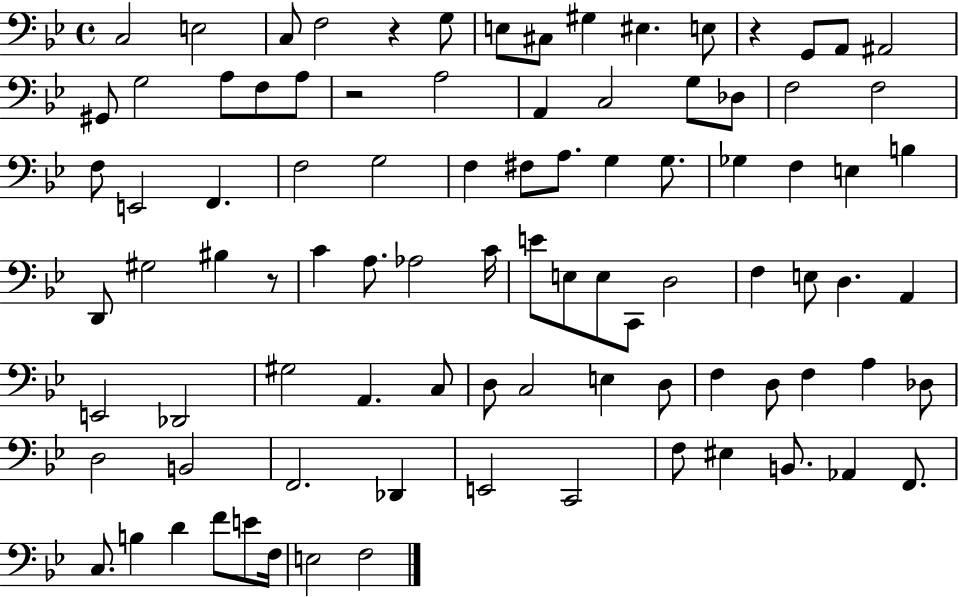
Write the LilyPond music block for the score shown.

{
  \clef bass
  \time 4/4
  \defaultTimeSignature
  \key bes \major
  c2 e2 | c8 f2 r4 g8 | e8 cis8 gis4 eis4. e8 | r4 g,8 a,8 ais,2 | \break gis,8 g2 a8 f8 a8 | r2 a2 | a,4 c2 g8 des8 | f2 f2 | \break f8 e,2 f,4. | f2 g2 | f4 fis8 a8. g4 g8. | ges4 f4 e4 b4 | \break d,8 gis2 bis4 r8 | c'4 a8. aes2 c'16 | e'8 e8 e8 c,8 d2 | f4 e8 d4. a,4 | \break e,2 des,2 | gis2 a,4. c8 | d8 c2 e4 d8 | f4 d8 f4 a4 des8 | \break d2 b,2 | f,2. des,4 | e,2 c,2 | f8 eis4 b,8. aes,4 f,8. | \break c8. b4 d'4 f'8 e'8 f16 | e2 f2 | \bar "|."
}